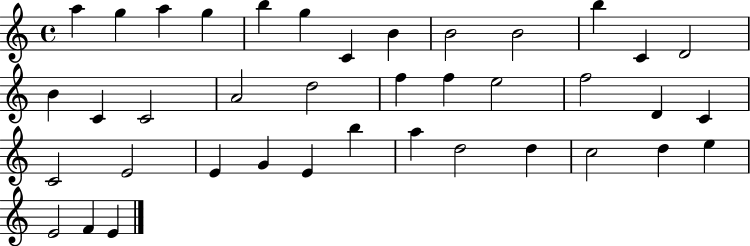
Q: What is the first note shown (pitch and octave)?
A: A5